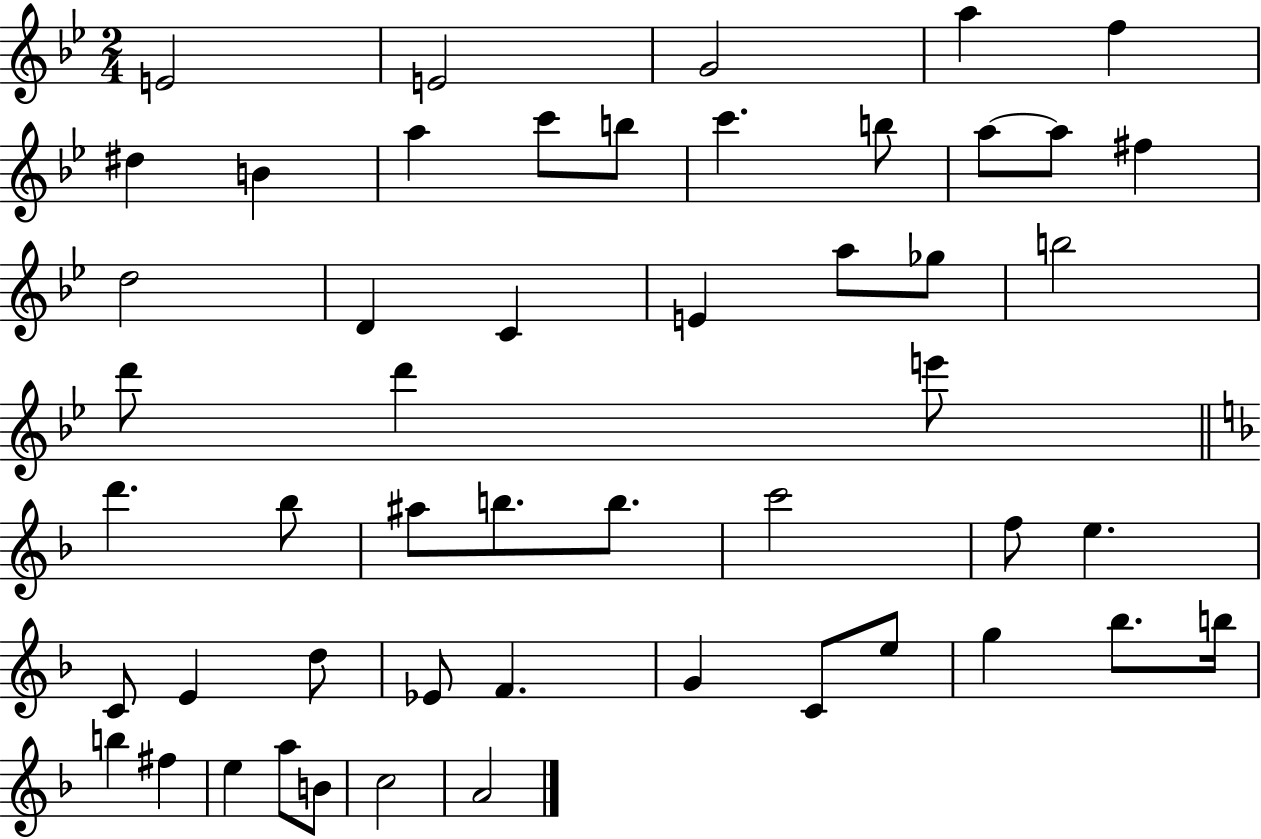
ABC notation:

X:1
T:
M:2/4
L:1/8
K:Bb
=E4 | =E4 | G4 | a2 f2 |
^d2 =B2 | a2 c' =b | c'3 =b | a- a ^f2 |
d4 | D2 C2 | =E2 a _g | =b4 |
d' d'2 =e' ||
K:Dm
d'3 b | ^a =b3/2 =b3/2 | c'4 | f e3 |
C E2 d | _E F3 | G2 C e | g2 b3/2 =b/2 |
=b2 ^f2 | e2 a =B | c4 | A4 |]